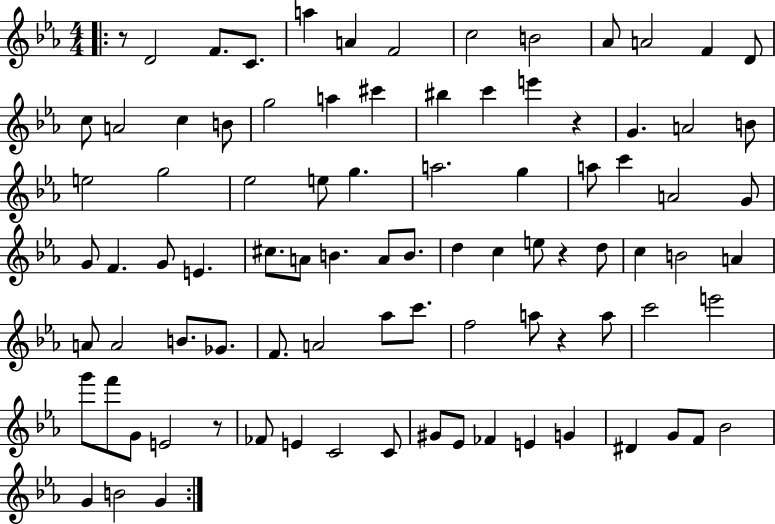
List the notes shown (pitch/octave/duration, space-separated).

R/e D4/h F4/e. C4/e. A5/q A4/q F4/h C5/h B4/h Ab4/e A4/h F4/q D4/e C5/e A4/h C5/q B4/e G5/h A5/q C#6/q B#5/q C6/q E6/q R/q G4/q. A4/h B4/e E5/h G5/h Eb5/h E5/e G5/q. A5/h. G5/q A5/e C6/q A4/h G4/e G4/e F4/q. G4/e E4/q. C#5/e. A4/e B4/q. A4/e B4/e. D5/q C5/q E5/e R/q D5/e C5/q B4/h A4/q A4/e A4/h B4/e. Gb4/e. F4/e. A4/h Ab5/e C6/e. F5/h A5/e R/q A5/e C6/h E6/h G6/e F6/e G4/e E4/h R/e Fb4/e E4/q C4/h C4/e G#4/e Eb4/e Fb4/q E4/q G4/q D#4/q G4/e F4/e Bb4/h G4/q B4/h G4/q